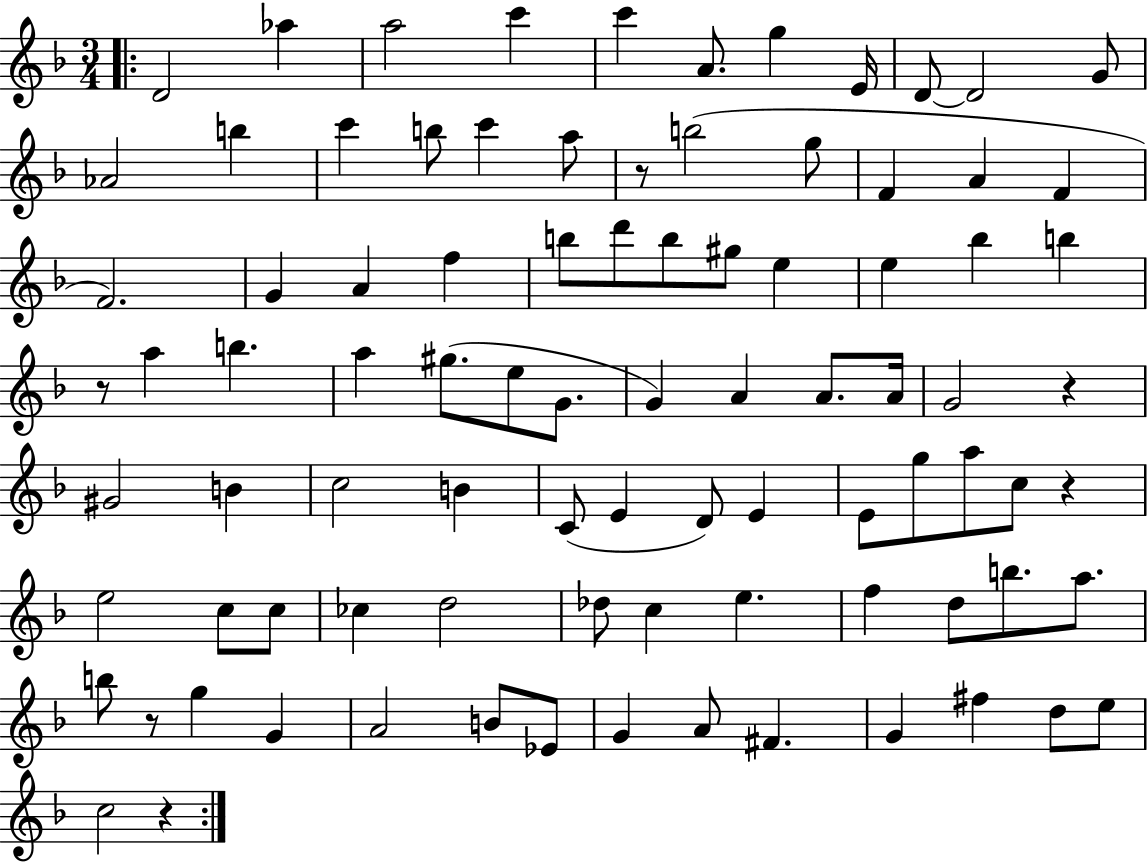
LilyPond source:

{
  \clef treble
  \numericTimeSignature
  \time 3/4
  \key f \major
  \repeat volta 2 { \bar ".|:" d'2 aes''4 | a''2 c'''4 | c'''4 a'8. g''4 e'16 | d'8~ d'2 g'8 | \break aes'2 b''4 | c'''4 b''8 c'''4 a''8 | r8 b''2( g''8 | f'4 a'4 f'4 | \break f'2.) | g'4 a'4 f''4 | b''8 d'''8 b''8 gis''8 e''4 | e''4 bes''4 b''4 | \break r8 a''4 b''4. | a''4 gis''8.( e''8 g'8. | g'4) a'4 a'8. a'16 | g'2 r4 | \break gis'2 b'4 | c''2 b'4 | c'8( e'4 d'8) e'4 | e'8 g''8 a''8 c''8 r4 | \break e''2 c''8 c''8 | ces''4 d''2 | des''8 c''4 e''4. | f''4 d''8 b''8. a''8. | \break b''8 r8 g''4 g'4 | a'2 b'8 ees'8 | g'4 a'8 fis'4. | g'4 fis''4 d''8 e''8 | \break c''2 r4 | }
}